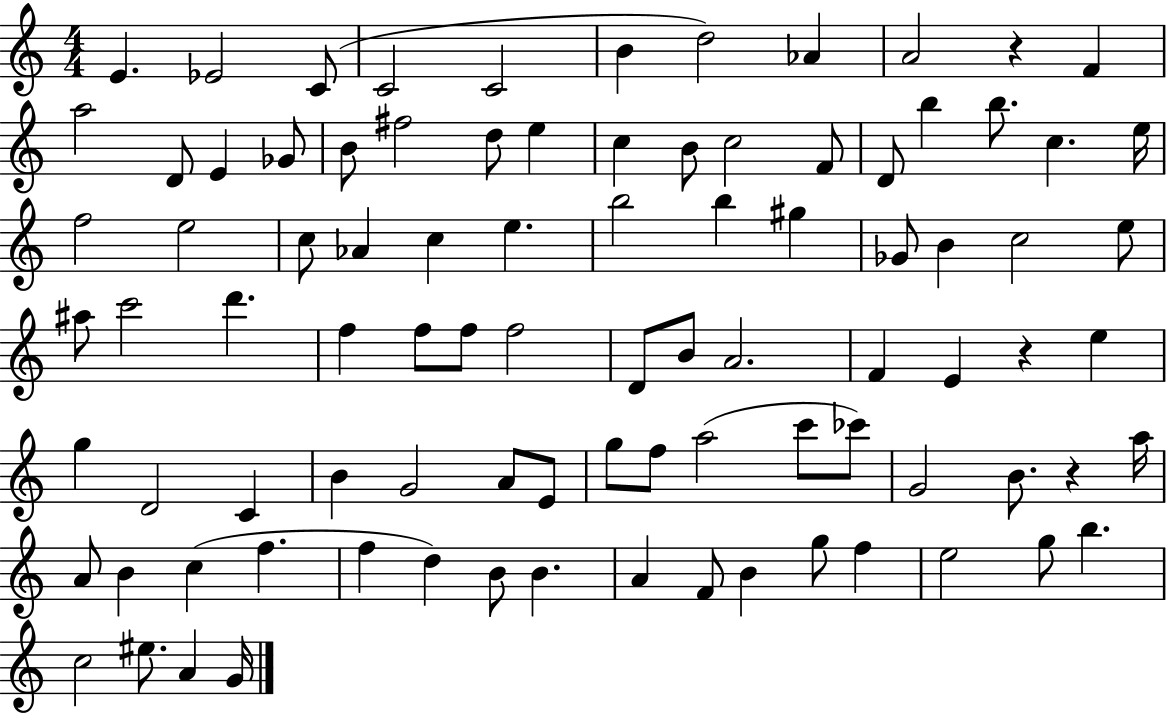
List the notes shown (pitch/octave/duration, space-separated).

E4/q. Eb4/h C4/e C4/h C4/h B4/q D5/h Ab4/q A4/h R/q F4/q A5/h D4/e E4/q Gb4/e B4/e F#5/h D5/e E5/q C5/q B4/e C5/h F4/e D4/e B5/q B5/e. C5/q. E5/s F5/h E5/h C5/e Ab4/q C5/q E5/q. B5/h B5/q G#5/q Gb4/e B4/q C5/h E5/e A#5/e C6/h D6/q. F5/q F5/e F5/e F5/h D4/e B4/e A4/h. F4/q E4/q R/q E5/q G5/q D4/h C4/q B4/q G4/h A4/e E4/e G5/e F5/e A5/h C6/e Cb6/e G4/h B4/e. R/q A5/s A4/e B4/q C5/q F5/q. F5/q D5/q B4/e B4/q. A4/q F4/e B4/q G5/e F5/q E5/h G5/e B5/q. C5/h E#5/e. A4/q G4/s